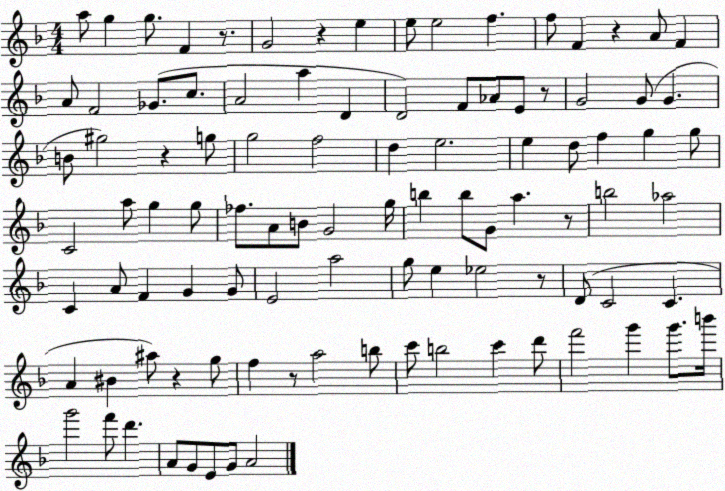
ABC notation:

X:1
T:
M:4/4
L:1/8
K:F
a g2 g3/2 F2 z3/2 | G4 z2 e2 | e e4 f3 | f F2 z2 A F2 |
A F4 (_G3/2 c3/2 | A4 a2 D2 | D4) F _A E z | G4 (G G3 |
=B ^g4) z2 =g | g4 f4 | d2 e6 | e2 d f2 g2 g |
C4 a g2 g | _f3/2 A =B G4 g/2 | =b2 =b G a3 z | =b4 _a4 |
C2 A F2 G2 G | E4 a4 | g e2 _e4 z | (D C4 C3 |
A2 ^B2 ^a) z2 g | f2 z a4 =b | c' =b4 c'2 d' | f'4 g'2 g'3/2 =b'/2 |
g'4 f' d'3 | A G E G A4 |]